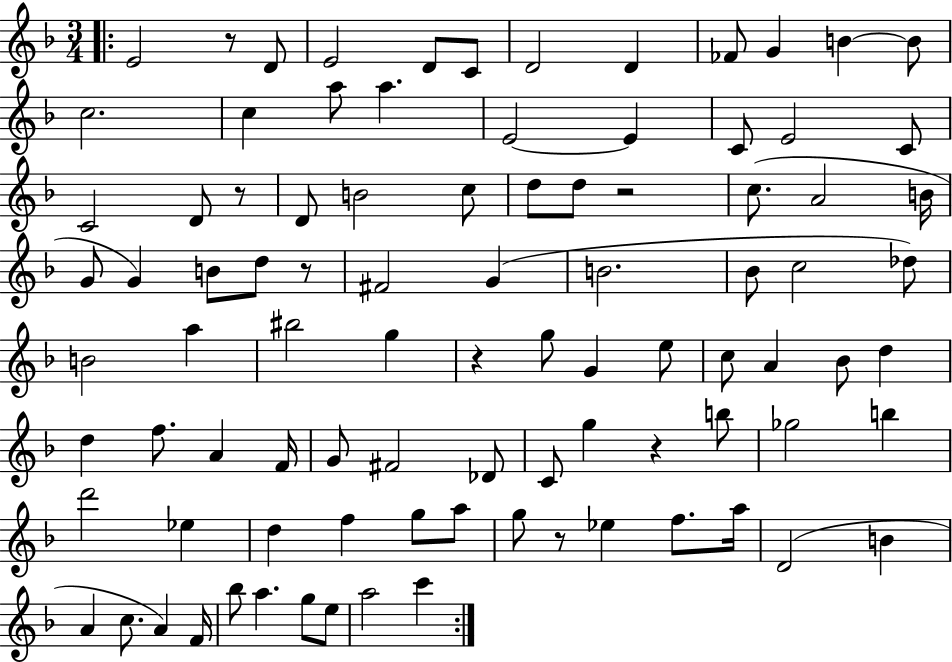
E4/h R/e D4/e E4/h D4/e C4/e D4/h D4/q Fb4/e G4/q B4/q B4/e C5/h. C5/q A5/e A5/q. E4/h E4/q C4/e E4/h C4/e C4/h D4/e R/e D4/e B4/h C5/e D5/e D5/e R/h C5/e. A4/h B4/s G4/e G4/q B4/e D5/e R/e F#4/h G4/q B4/h. Bb4/e C5/h Db5/e B4/h A5/q B#5/h G5/q R/q G5/e G4/q E5/e C5/e A4/q Bb4/e D5/q D5/q F5/e. A4/q F4/s G4/e F#4/h Db4/e C4/e G5/q R/q B5/e Gb5/h B5/q D6/h Eb5/q D5/q F5/q G5/e A5/e G5/e R/e Eb5/q F5/e. A5/s D4/h B4/q A4/q C5/e. A4/q F4/s Bb5/e A5/q. G5/e E5/e A5/h C6/q